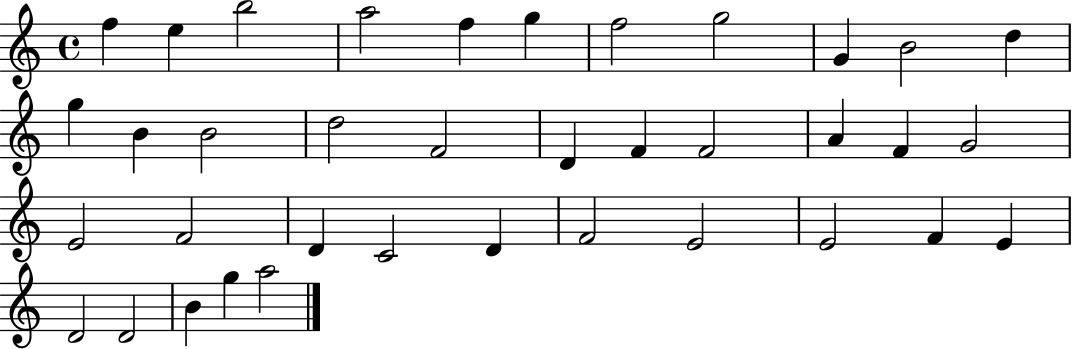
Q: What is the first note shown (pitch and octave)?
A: F5